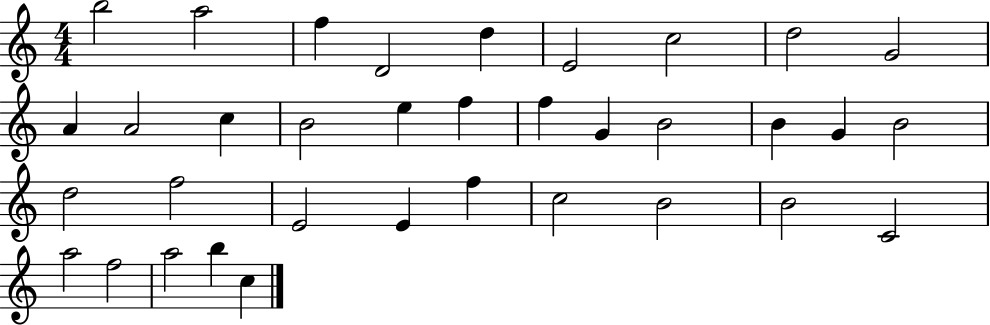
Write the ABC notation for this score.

X:1
T:
M:4/4
L:1/8
K:C
b4 a4 | f2 D4 d2 | E4 c4 | d4 G4 |
A2 A4 c2 | B4 e2 f2 | f2 G2 B4 | B2 G2 B4 |
d4 f4 | E4 E2 f2 | c4 B4 | B4 C4 |
a4 f4 | a4 b2 c2 |]